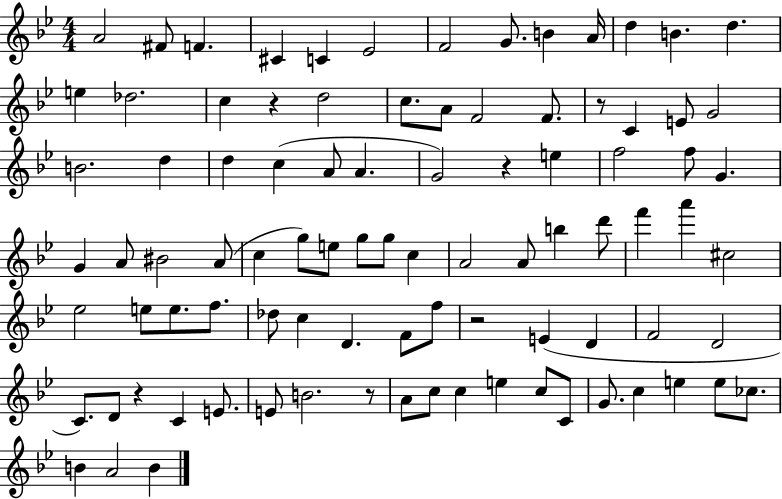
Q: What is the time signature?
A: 4/4